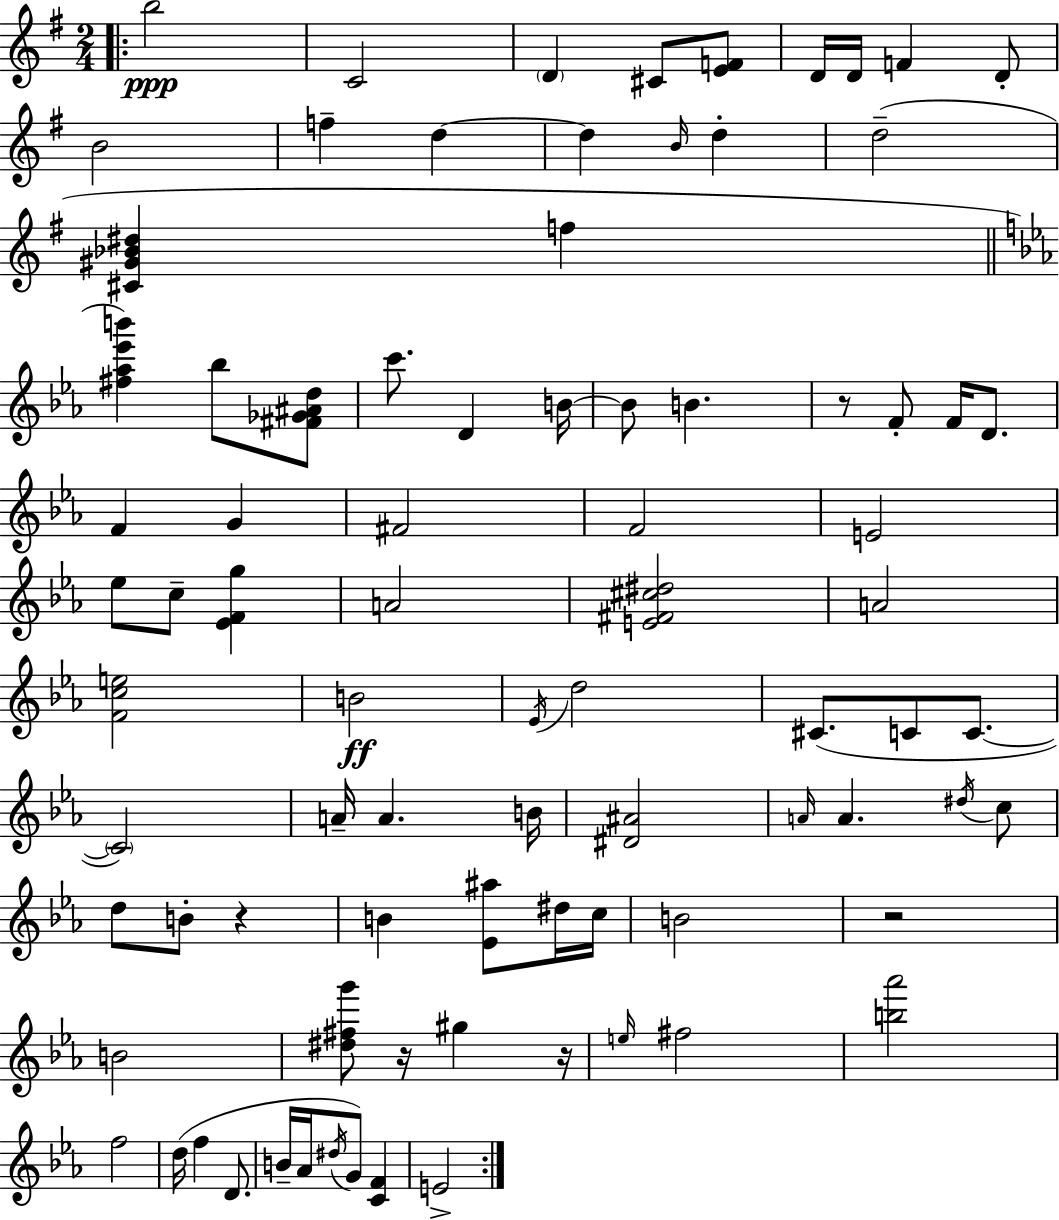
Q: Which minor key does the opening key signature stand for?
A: E minor